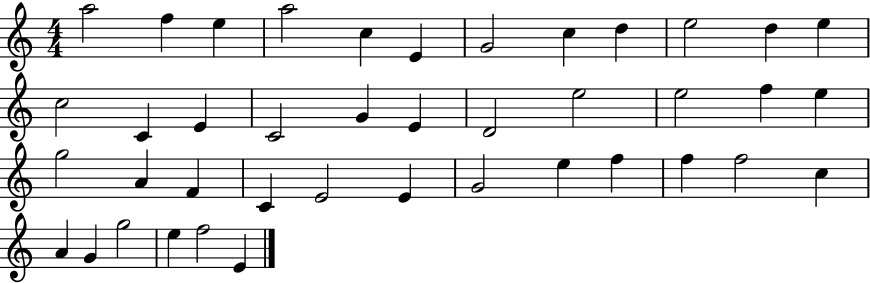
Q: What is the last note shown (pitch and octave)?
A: E4